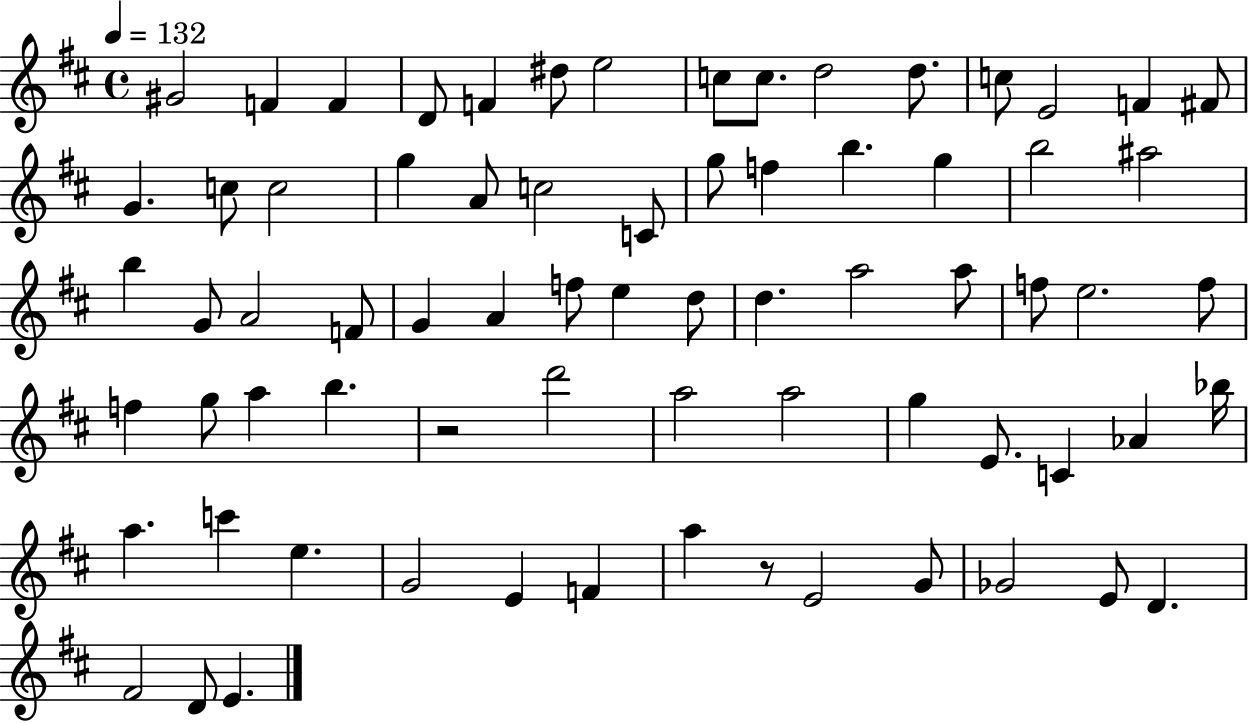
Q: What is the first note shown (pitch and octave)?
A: G#4